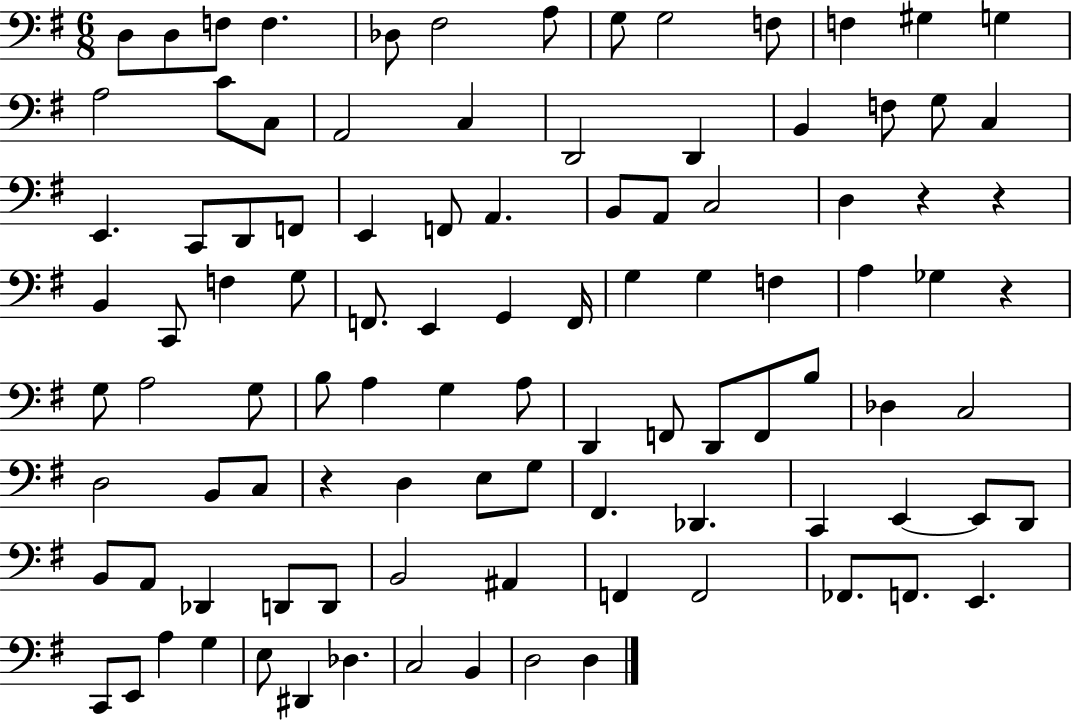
{
  \clef bass
  \numericTimeSignature
  \time 6/8
  \key g \major
  d8 d8 f8 f4. | des8 fis2 a8 | g8 g2 f8 | f4 gis4 g4 | \break a2 c'8 c8 | a,2 c4 | d,2 d,4 | b,4 f8 g8 c4 | \break e,4. c,8 d,8 f,8 | e,4 f,8 a,4. | b,8 a,8 c2 | d4 r4 r4 | \break b,4 c,8 f4 g8 | f,8. e,4 g,4 f,16 | g4 g4 f4 | a4 ges4 r4 | \break g8 a2 g8 | b8 a4 g4 a8 | d,4 f,8 d,8 f,8 b8 | des4 c2 | \break d2 b,8 c8 | r4 d4 e8 g8 | fis,4. des,4. | c,4 e,4~ e,8 d,8 | \break b,8 a,8 des,4 d,8 d,8 | b,2 ais,4 | f,4 f,2 | fes,8. f,8. e,4. | \break c,8 e,8 a4 g4 | e8 dis,4 des4. | c2 b,4 | d2 d4 | \break \bar "|."
}